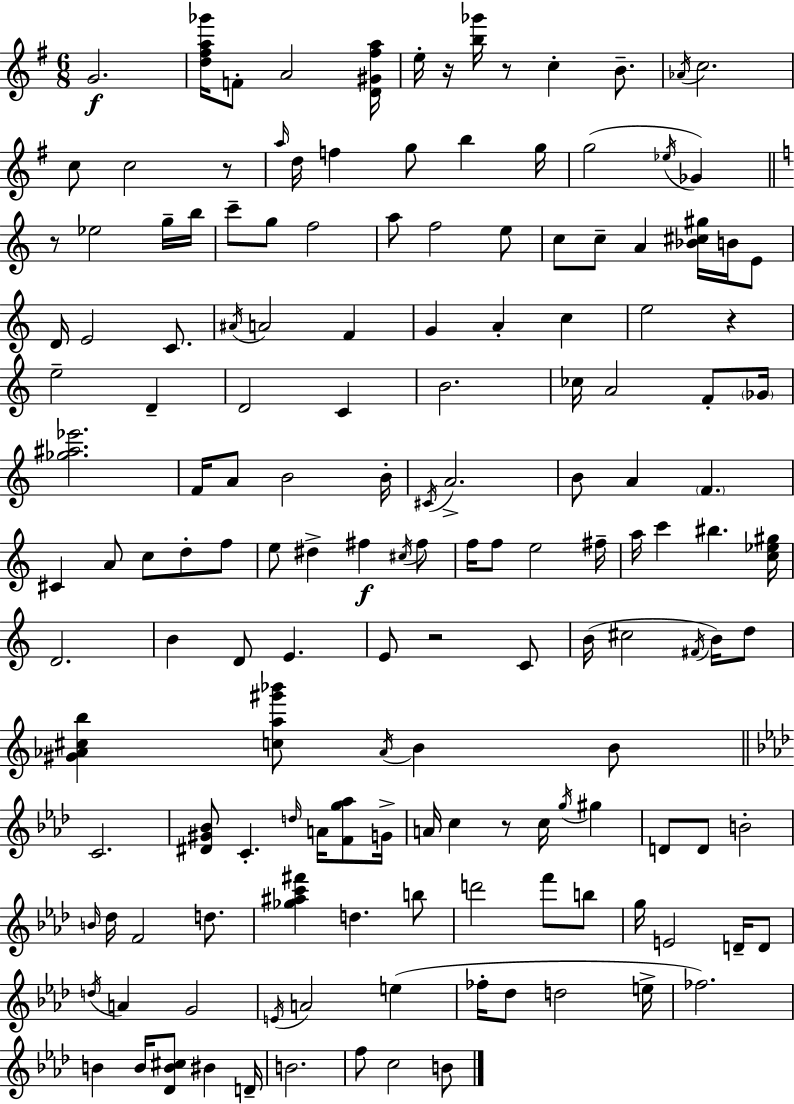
G4/h. [D5,F#5,A5,Gb6]/s F4/e A4/h [D4,G#4,F#5,A5]/s E5/s R/s [B5,Gb6]/s R/e C5/q B4/e. {Ab4/s} C5/h. C5/e C5/h R/e {A5/s} D5/s F5/q G5/e B5/q G5/s G5/h {Eb5/s} Gb4/q R/e Eb5/h G5/s B5/s C6/e G5/e F5/h A5/e F5/h E5/e C5/e C5/e A4/q [Bb4,C#5,G#5]/s B4/s E4/e D4/s E4/h C4/e. {A#4/s} A4/h F4/q G4/q A4/q C5/q E5/h R/q E5/h D4/q D4/h C4/q B4/h. Cb5/s A4/h F4/e Gb4/s [Gb5,A#5,Eb6]/h. F4/s A4/e B4/h B4/s {C#4/s} A4/h. B4/e A4/q F4/q. C#4/q A4/e C5/e D5/e F5/e E5/e D#5/q F#5/q {C#5/s} F#5/e F5/s F5/e E5/h F#5/s A5/s C6/q B#5/q. [C5,Eb5,G#5]/s D4/h. B4/q D4/e E4/q. E4/e R/h C4/e B4/s C#5/h {F#4/s} B4/s D5/e [G#4,Ab4,C#5,B5]/q [C5,A5,G#6,Bb6]/e {Ab4/s} B4/q B4/e C4/h. [D#4,G#4,Bb4]/e C4/q. {D5/s} A4/s [F4,G5,Ab5]/e G4/s A4/s C5/q R/e C5/s {G5/s} G#5/q D4/e D4/e B4/h {B4/s} Db5/s F4/h D5/e. [Gb5,A#5,C6,F#6]/q D5/q. B5/e D6/h F6/e B5/e G5/s E4/h D4/s D4/e {D5/s} A4/q G4/h {E4/s} A4/h E5/q Fb5/s Db5/e D5/h E5/s Fb5/h. B4/q B4/s [Db4,B4,C#5]/e B#4/q D4/s B4/h. F5/e C5/h B4/e